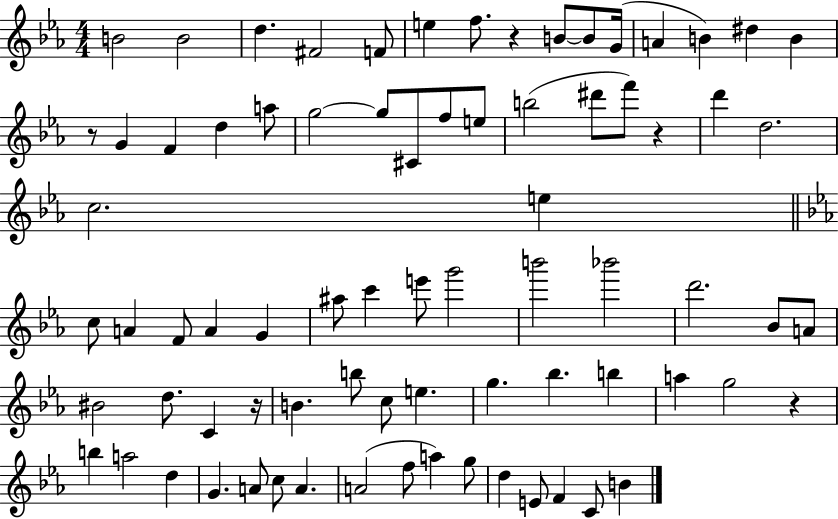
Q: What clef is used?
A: treble